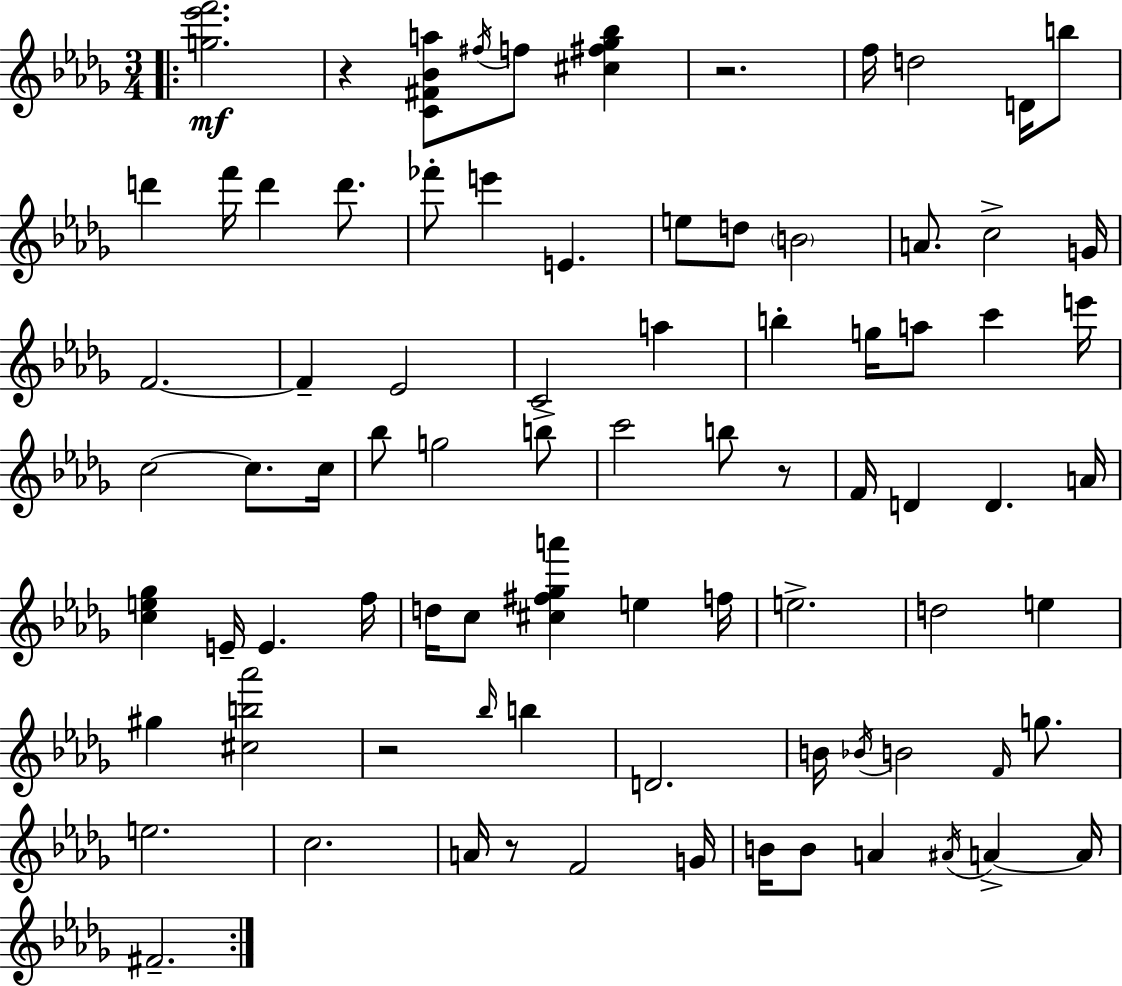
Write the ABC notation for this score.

X:1
T:
M:3/4
L:1/8
K:Bbm
|: !mf![=ge'f']6 | z2 [C^FB=a] {/^f/2} =f [^c^fgb]2 | z6 | f/2 =d4 =D/2 =b |
=d'2 f'/2 =d'2 =d'3/2 | ._f' =e'2 =E3 | =e =d =B4 | =A3/2 !accent!c4 =G/2 |
F6- | !tenuto!F2 E4 | C4 =a2 | .=b2 =g/2 =a c'2 =e'/2 |
c4- c3/2 c/2 | b =g4 !accent!=b | c'4 =b z | F/2 =D2 =D3 =A/2 |
[c=eg]2 !tenuto!=E/2 =E3 f/2 | =d/2 c [^c^fg=a']2 =e2 =f/2 | !accent!=e6 | =d4 =e2 |
^g2 [^c=ba']4 | z4 {b/2} =b2 | =D6 | =B/2 {/_B/2} =B4 {F/2} =g3/2 |
=e6 | c6 | =A/2 z F4 =G/2 | =B/2 =B =A2 {/^A/2} !accent!=A2- =A/2 |
!tenuto!^F6 :|